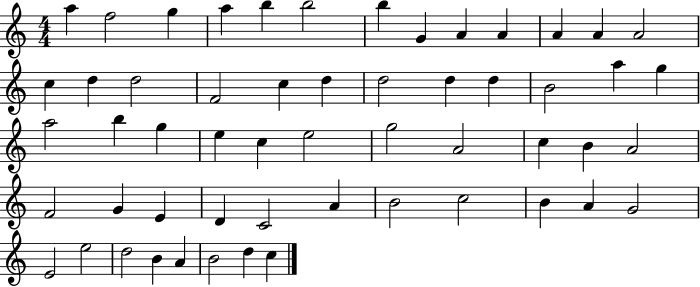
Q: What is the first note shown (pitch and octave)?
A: A5